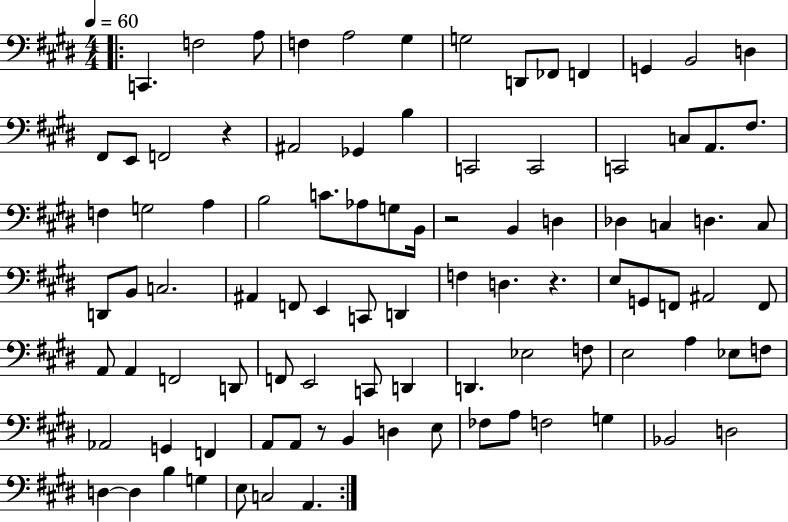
{
  \clef bass
  \numericTimeSignature
  \time 4/4
  \key e \major
  \tempo 4 = 60
  \repeat volta 2 { \bar ".|:" c,4. f2 a8 | f4 a2 gis4 | g2 d,8 fes,8 f,4 | g,4 b,2 d4 | \break fis,8 e,8 f,2 r4 | ais,2 ges,4 b4 | c,2 c,2 | c,2 c8 a,8. fis8. | \break f4 g2 a4 | b2 c'8. aes8 g8 b,16 | r2 b,4 d4 | des4 c4 d4. c8 | \break d,8 b,8 c2. | ais,4 f,8 e,4 c,8 d,4 | f4 d4. r4. | e8 g,8 f,8 ais,2 f,8 | \break a,8 a,4 f,2 d,8 | f,8 e,2 c,8 d,4 | d,4. ees2 f8 | e2 a4 ees8 f8 | \break aes,2 g,4 f,4 | a,8 a,8 r8 b,4 d4 e8 | fes8 a8 f2 g4 | bes,2 d2 | \break d4~ d4 b4 g4 | e8 c2 a,4. | }
}